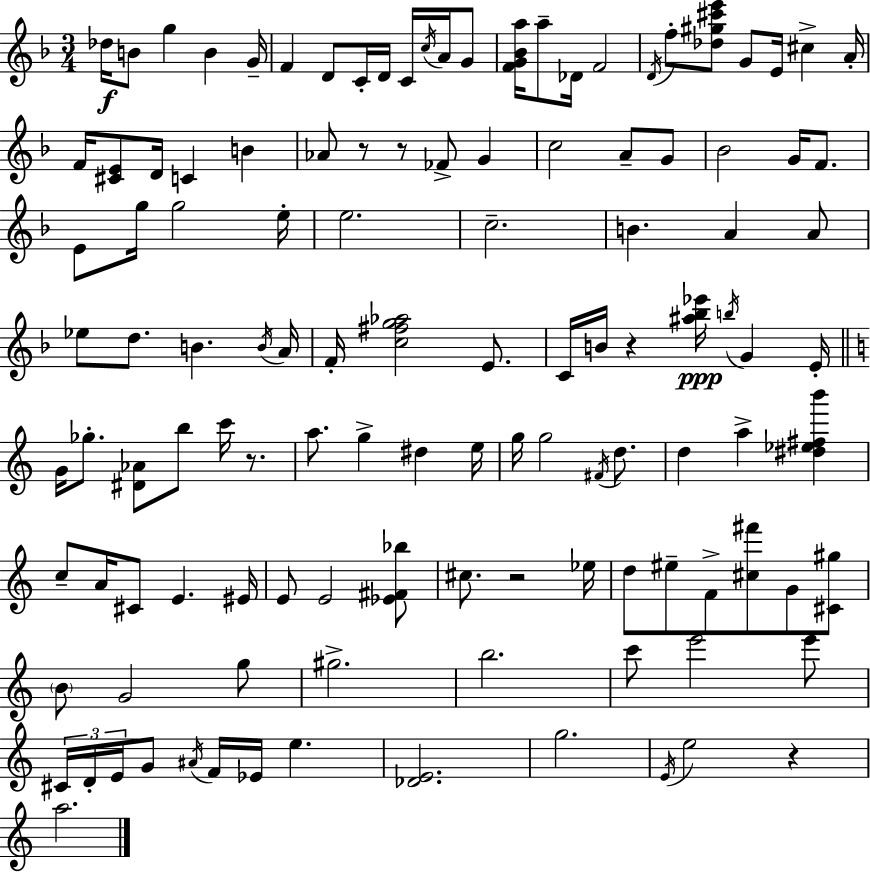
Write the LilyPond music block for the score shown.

{
  \clef treble
  \numericTimeSignature
  \time 3/4
  \key f \major
  des''16\f b'8 g''4 b'4 g'16-- | f'4 d'8 c'16-. d'16 c'16 \acciaccatura { c''16 } a'16 g'8 | <f' g' bes' a''>16 a''8-- des'16 f'2 | \acciaccatura { d'16 } f''8-. <des'' gis'' cis''' e'''>8 g'8 e'16 cis''4-> a'16-. | \break f'16 <cis' e'>8 d'16 c'4 b'4 | aes'8 r8 r8 fes'8-> g'4 | c''2 a'8-- g'8 | bes'2 g'16 f'8. | \break e'8 g''16 g''2 e''16-. | e''2. | c''2.-- | b'4. a'4 a'8 | \break ees''8 d''8. b'4. \acciaccatura { b'16 } a'16 | f'16-. <c'' fis'' g'' aes''>2 e'8. | c'16 b'16 r4 <ais'' bes'' ees'''>16\ppp \acciaccatura { b''16 } g'4 e'16-. | \bar "||" \break \key c \major g'16 ges''8.-. <dis' aes'>8 b''8 c'''16 r8. | a''8. g''4-> dis''4 e''16 | g''16 g''2 \acciaccatura { fis'16 } d''8. | d''4 a''4-> <dis'' ees'' fis'' b'''>4 | \break c''8-- a'16 cis'8 e'4. eis'16 | e'8 e'2 <ees' fis' bes''>8 | cis''8. r2 ees''16 | d''8 eis''8-- f'8-> <cis'' fis'''>8 g'8 <cis' gis''>8 | \break \parenthesize b'8 g'2 g''8 | gis''2.-> | b''2. | c'''8 e'''2 e'''8 | \break \tuplet 3/2 { cis'16 d'16-. e'16 } g'8 \acciaccatura { ais'16 } f'16 ees'16 e''4. | <des' e'>2. | g''2. | \acciaccatura { e'16 } e''2 r4 | \break a''2. | \bar "|."
}